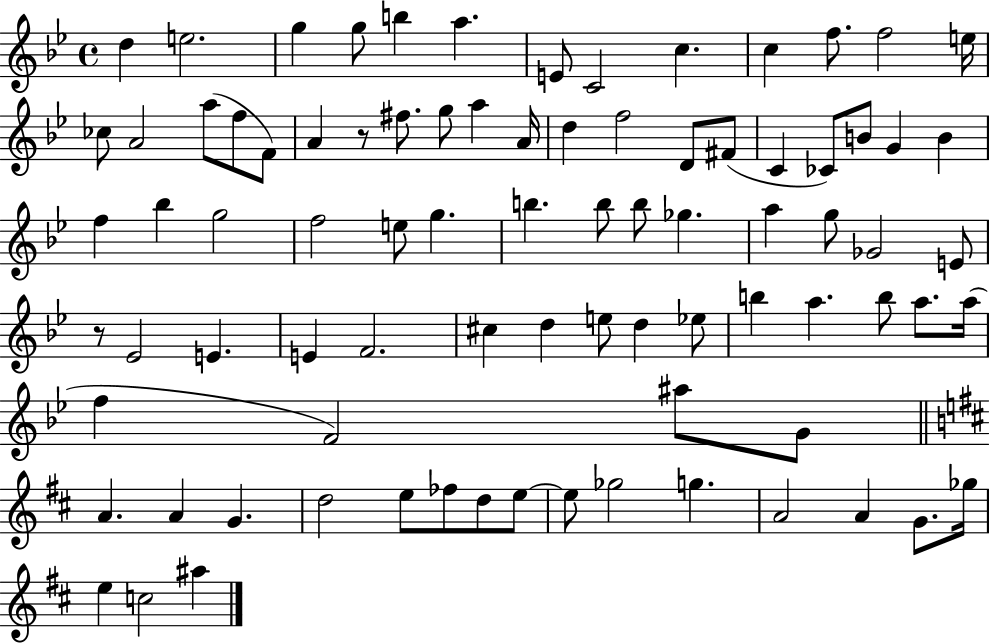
D5/q E5/h. G5/q G5/e B5/q A5/q. E4/e C4/h C5/q. C5/q F5/e. F5/h E5/s Cb5/e A4/h A5/e F5/e F4/e A4/q R/e F#5/e. G5/e A5/q A4/s D5/q F5/h D4/e F#4/e C4/q Cb4/e B4/e G4/q B4/q F5/q Bb5/q G5/h F5/h E5/e G5/q. B5/q. B5/e B5/e Gb5/q. A5/q G5/e Gb4/h E4/e R/e Eb4/h E4/q. E4/q F4/h. C#5/q D5/q E5/e D5/q Eb5/e B5/q A5/q. B5/e A5/e. A5/s F5/q F4/h A#5/e G4/e A4/q. A4/q G4/q. D5/h E5/e Fb5/e D5/e E5/e E5/e Gb5/h G5/q. A4/h A4/q G4/e. Gb5/s E5/q C5/h A#5/q